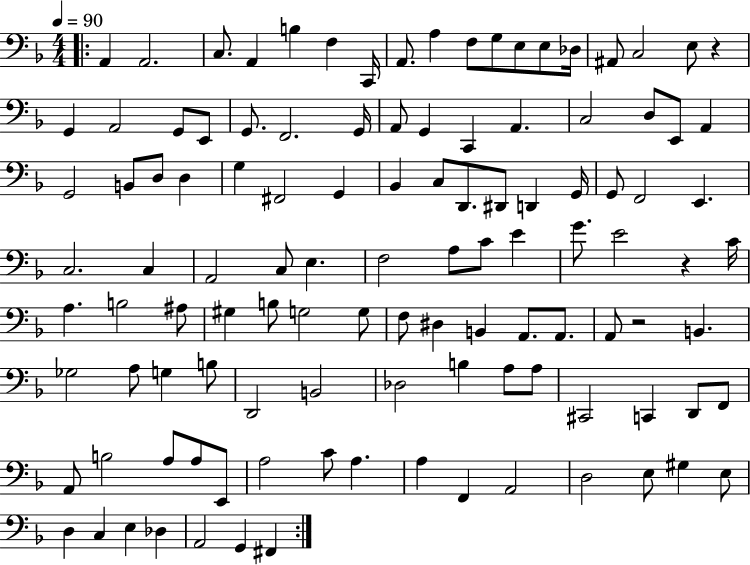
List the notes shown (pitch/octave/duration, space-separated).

A2/q A2/h. C3/e. A2/q B3/q F3/q C2/s A2/e. A3/q F3/e G3/e E3/e E3/e Db3/s A#2/e C3/h E3/e R/q G2/q A2/h G2/e E2/e G2/e. F2/h. G2/s A2/e G2/q C2/q A2/q. C3/h D3/e E2/e A2/q G2/h B2/e D3/e D3/q G3/q F#2/h G2/q Bb2/q C3/e D2/e. D#2/e D2/q G2/s G2/e F2/h E2/q. C3/h. C3/q A2/h C3/e E3/q. F3/h A3/e C4/e E4/q G4/e. E4/h R/q C4/s A3/q. B3/h A#3/e G#3/q B3/e G3/h G3/e F3/e D#3/q B2/q A2/e. A2/e. A2/e R/h B2/q. Gb3/h A3/e G3/q B3/e D2/h B2/h Db3/h B3/q A3/e A3/e C#2/h C2/q D2/e F2/e A2/e B3/h A3/e A3/e E2/e A3/h C4/e A3/q. A3/q F2/q A2/h D3/h E3/e G#3/q E3/e D3/q C3/q E3/q Db3/q A2/h G2/q F#2/q